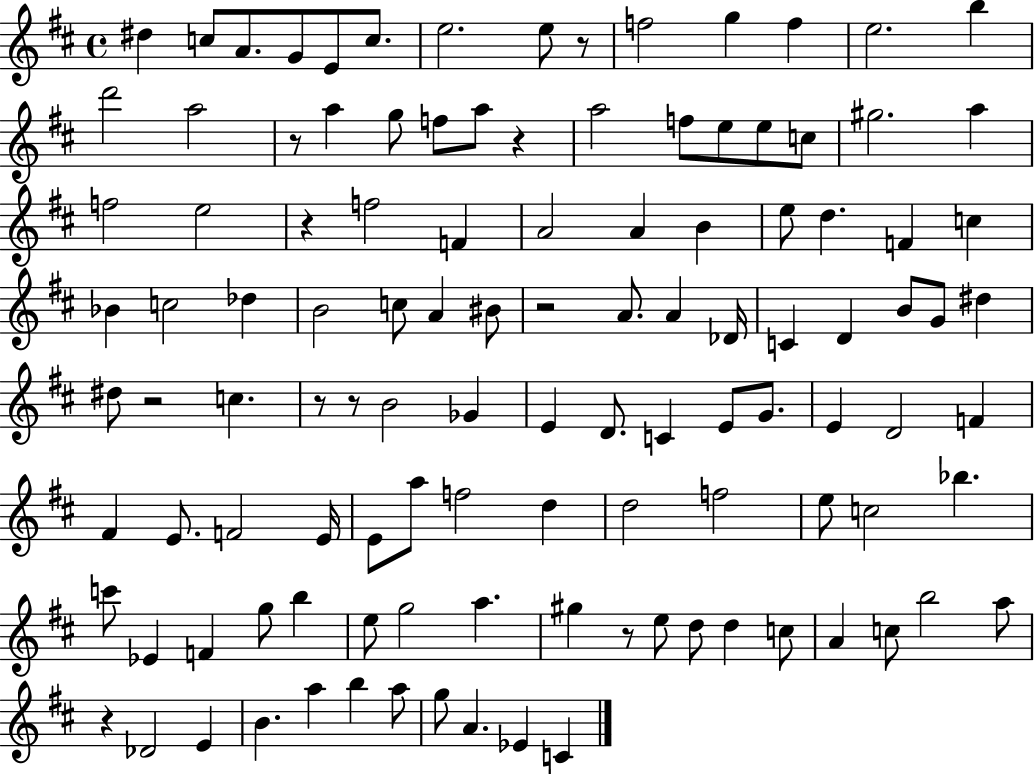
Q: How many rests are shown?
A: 10